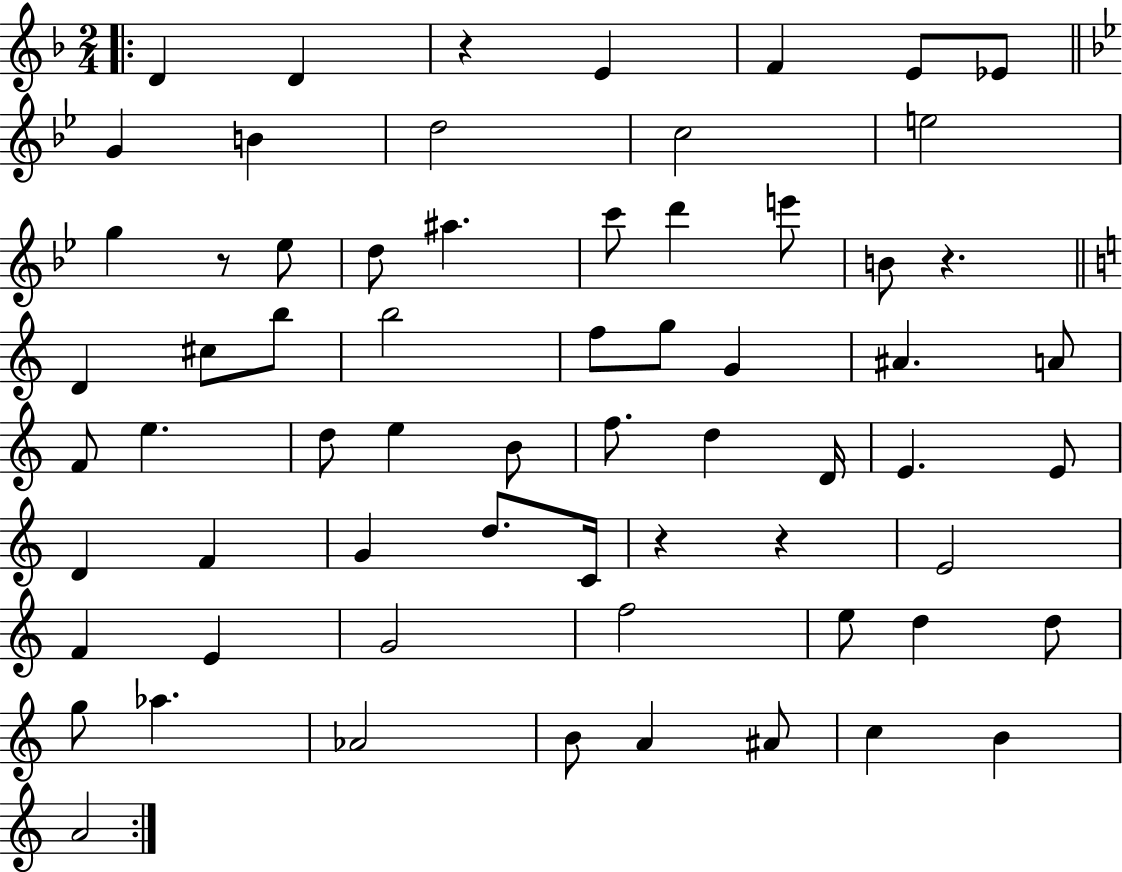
{
  \clef treble
  \numericTimeSignature
  \time 2/4
  \key f \major
  \repeat volta 2 { \bar ".|:" d'4 d'4 | r4 e'4 | f'4 e'8 ees'8 | \bar "||" \break \key bes \major g'4 b'4 | d''2 | c''2 | e''2 | \break g''4 r8 ees''8 | d''8 ais''4. | c'''8 d'''4 e'''8 | b'8 r4. | \break \bar "||" \break \key c \major d'4 cis''8 b''8 | b''2 | f''8 g''8 g'4 | ais'4. a'8 | \break f'8 e''4. | d''8 e''4 b'8 | f''8. d''4 d'16 | e'4. e'8 | \break d'4 f'4 | g'4 d''8. c'16 | r4 r4 | e'2 | \break f'4 e'4 | g'2 | f''2 | e''8 d''4 d''8 | \break g''8 aes''4. | aes'2 | b'8 a'4 ais'8 | c''4 b'4 | \break a'2 | }
}